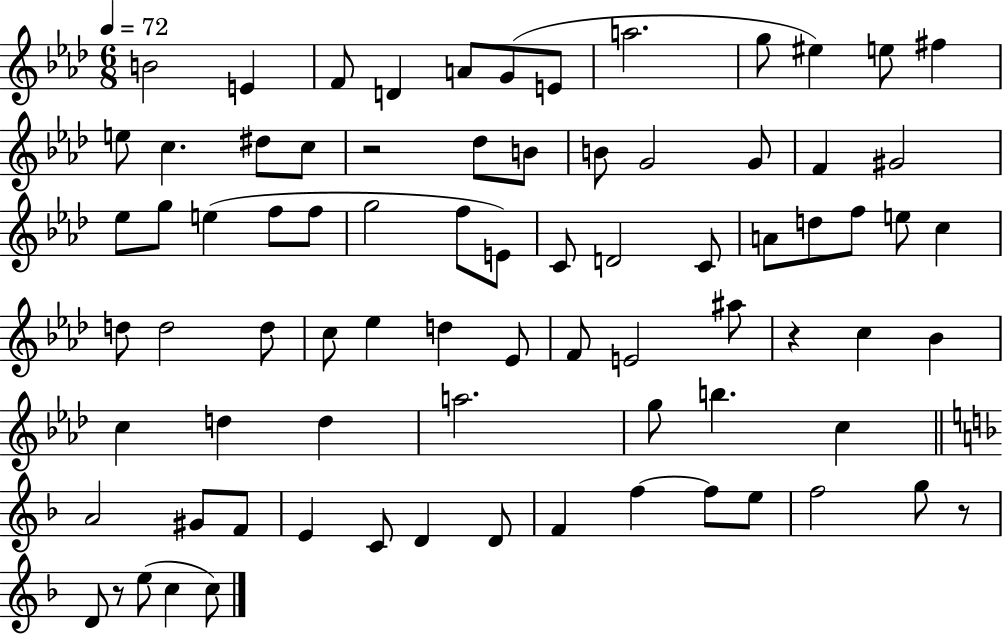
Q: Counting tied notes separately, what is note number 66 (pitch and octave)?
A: F4